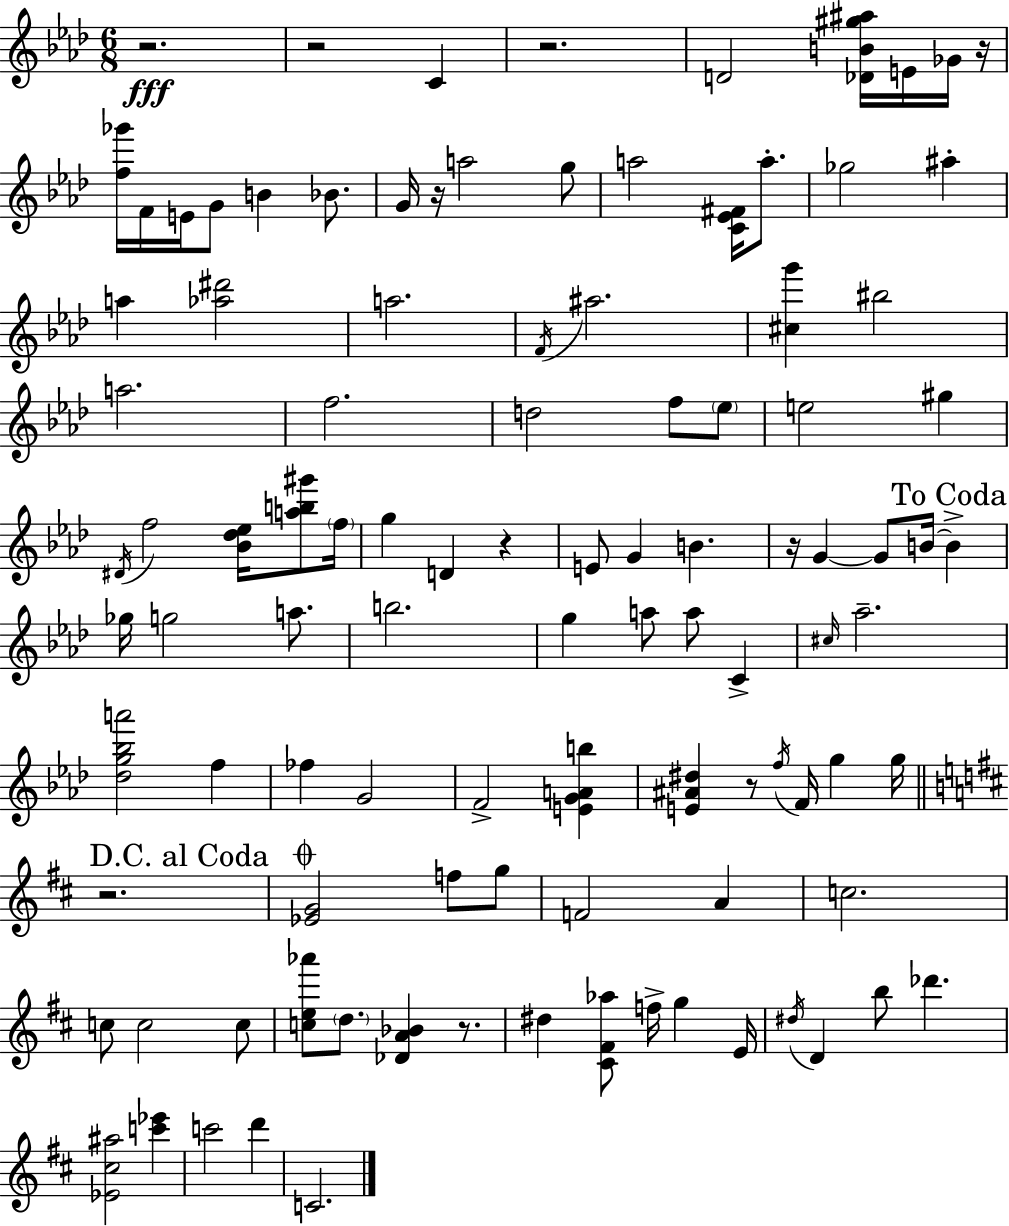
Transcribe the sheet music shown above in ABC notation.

X:1
T:
M:6/8
L:1/8
K:Fm
!fff!z6 | z4 C2 | z6 | =D4 [_D=B^g^a]/2 =E/2 _G/2 z/2 |
[f_g']/2 F/2 =E/2 =G =B2 _B3/2 | G/2 z/2 =a4 g | =a4 [CE^F]/2 .=a3/2 | _g4 .^a2 |
=a2 [_a^d']4 | =a6 | {/F/2} ^a6 | [^cg']2 ^b4 |
=a6 | f6 | =d4 f e | =e4 ^g2 |
{/^D/2} f4 [B_de]/2 [=a=b^g'] f/2 | g2 =D2 z2 | =E G2 =B3 | z/2 G2- G =B/2- !accent!=B2 "^To Coda"|
_g/2 =g4 =a3/2 | =b6 | g2 =a =a !accent!C2 | {^c/2} !tenuto!a6 |
[dgb=a']4 f2 | _f2 G4 | !accent!F4 [=EG=A=b]2 | [=E^A^d]2 z {/f/2} F/2 g2 g/2 ||
K:Bm
z6 "^D.C. al Coda"| !coda![_EG]4 =f g | =F4 A2 | =c6 |
=c =c4 =c | [=ce_a'] d3/2 [_D=A_B]2 z3/2 | ^d2 [CF_a] !accent!=f/2 g2 E/2 | {/^d/2} =D2 b _d'3 |
[_Ec^a]4 [=c'_e']2 | =c'4 d'2 | =C6 |]